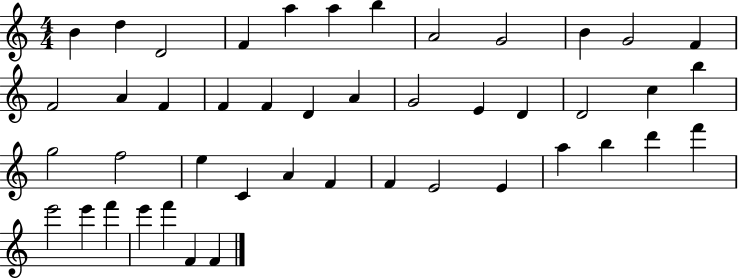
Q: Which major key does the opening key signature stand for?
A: C major